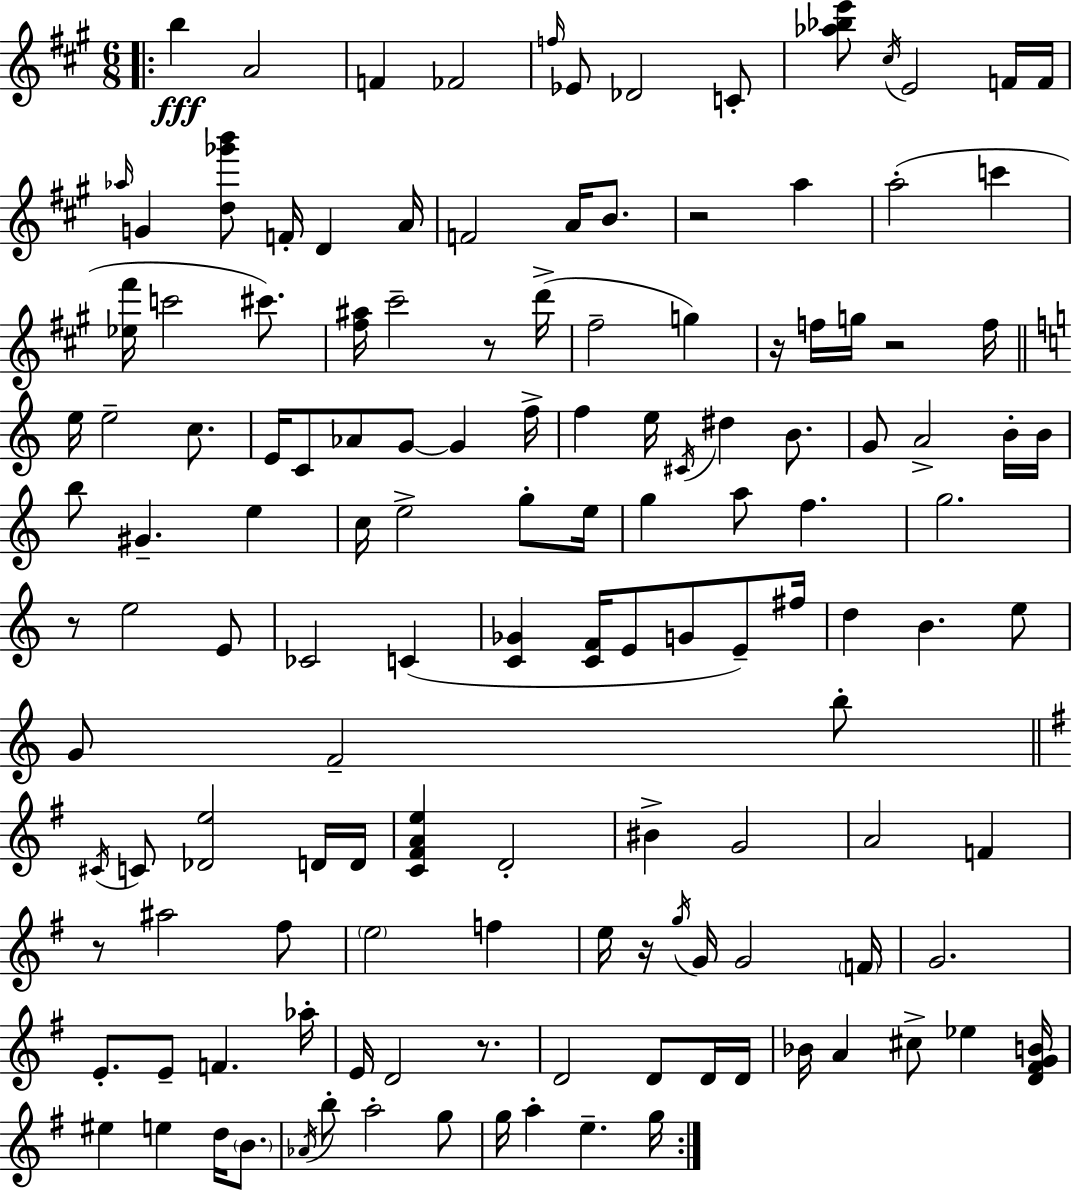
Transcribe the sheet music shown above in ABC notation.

X:1
T:
M:6/8
L:1/8
K:A
|: !fff!b2 A4 | =F2 _F4 | {=f/2} _E _D4 .=C | [_a_be'] {/c/2} E4 =F/2 =F/2 |
{_a/2} =G2 [d_g'b'] .=F/2 D2 =A/2 | =F4 A/2 B3/2 | z4 a2 | (.a4 =c'2 |
[_ef']/2 =c'4 ^c'3/2) | [f^a]/2 !tenuto!c'4 z (!accent!d'/2 | !tenuto!f4 =g2) | z/2 =f/2 =g/2 z4 =f/2 ||
K:C
e/2 !tenuto!e4 c3/2 | E/2 C _A G- G2 !accent!f/2 | f2 e/2 {/^C/2} ^d2 B3/2 | G !accent!A4 .B/2 B/2 |
b !tenuto!^G3 e2 | c/2 !accent!e4 .g e/2 | g2 a f3 | g6 |
z e4 E | _C4 (=C2 | [C_G]2 [CF]/2 E =G !tenuto!E) ^f/2 | d2 B3 e |
G !tenuto!F4 .b ||
K:Em
{/^C/2} =C [_De]4 =D/2 =D/2 | [CFAe]2 .D4 | !accent!^B2 G4 | A4 =F2 |
z ^a4 f | e4 =f2 | e/2 z/2 {/g/2} G/2 G4 =F/2 | G6 |
.E3/2 !tenuto!E =F3 ._a/2 | E/2 D4 z3/2 | D4 D D/2 D/2 | _B/2 A2 !accent!^c _e2 [DFG=B]/2 |
^e2 =e2 d/2 B3/2 | {/_A/2} .b .=a4 g | g/2 .a2 !tenuto!e3 g/2 :|